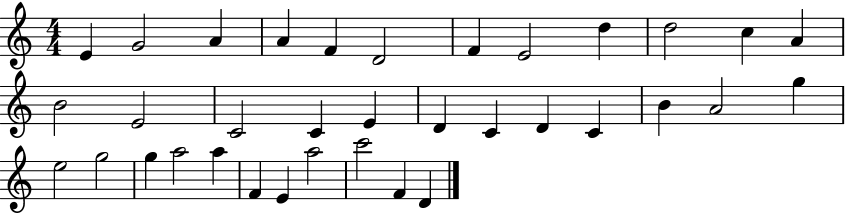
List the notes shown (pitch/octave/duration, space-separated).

E4/q G4/h A4/q A4/q F4/q D4/h F4/q E4/h D5/q D5/h C5/q A4/q B4/h E4/h C4/h C4/q E4/q D4/q C4/q D4/q C4/q B4/q A4/h G5/q E5/h G5/h G5/q A5/h A5/q F4/q E4/q A5/h C6/h F4/q D4/q